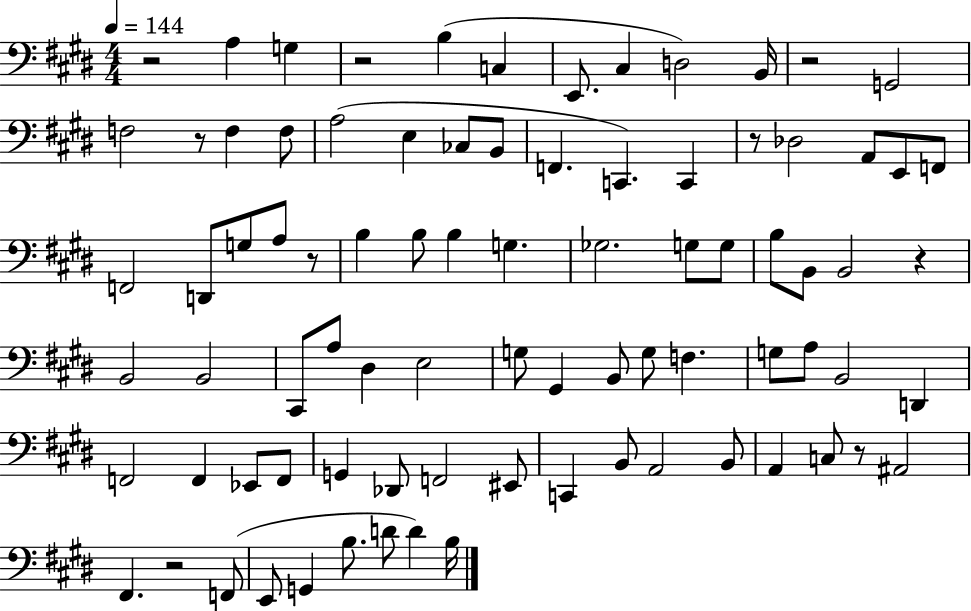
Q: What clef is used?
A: bass